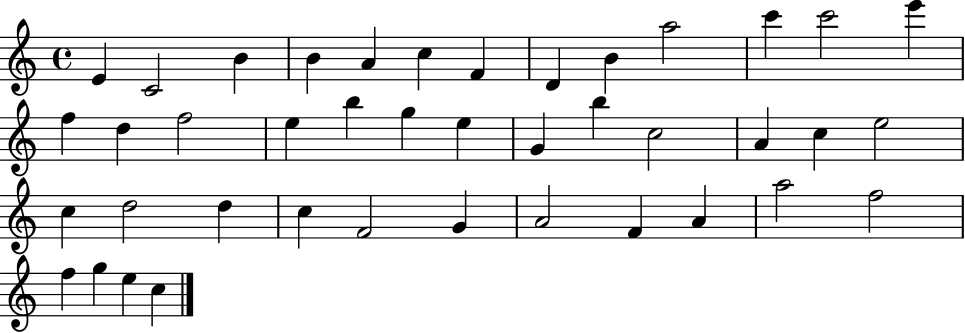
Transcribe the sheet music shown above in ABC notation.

X:1
T:
M:C
L:1/8
K:C
E2 C4 B2 | B2 A2 c2 F2 | D2 B2 a4 | c'2 c'4 e'2 |
f2 d2 f4 | e2 b2 g2 e2 | G2 b2 c4 | A2 c2 e4 |
c2 d4 d2 | c2 F4 G2 | A4 F2 A2 | a4 f4 |
f2 g2 e2 c2 |]